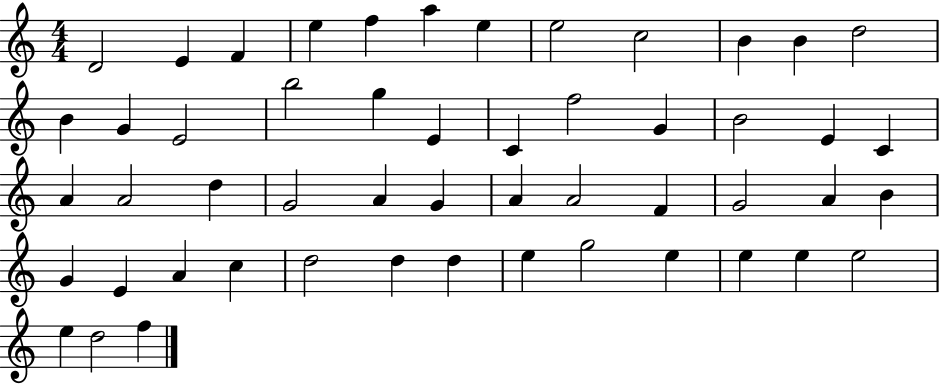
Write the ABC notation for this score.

X:1
T:
M:4/4
L:1/8
K:C
D4 E2 F2 | e2 f2 a2 e2 | e4 c4 | B2 B2 d4 |
B2 G2 E4 | b4 g2 E2 | C2 f4 G2 | B4 E2 C2 |
A2 A4 d2 | G4 A2 G2 | A2 A4 F2 | G4 A2 B2 |
G2 E2 A2 c2 | d4 d2 d2 | e2 g4 e2 | e2 e2 e4 |
e2 d4 f2 |]